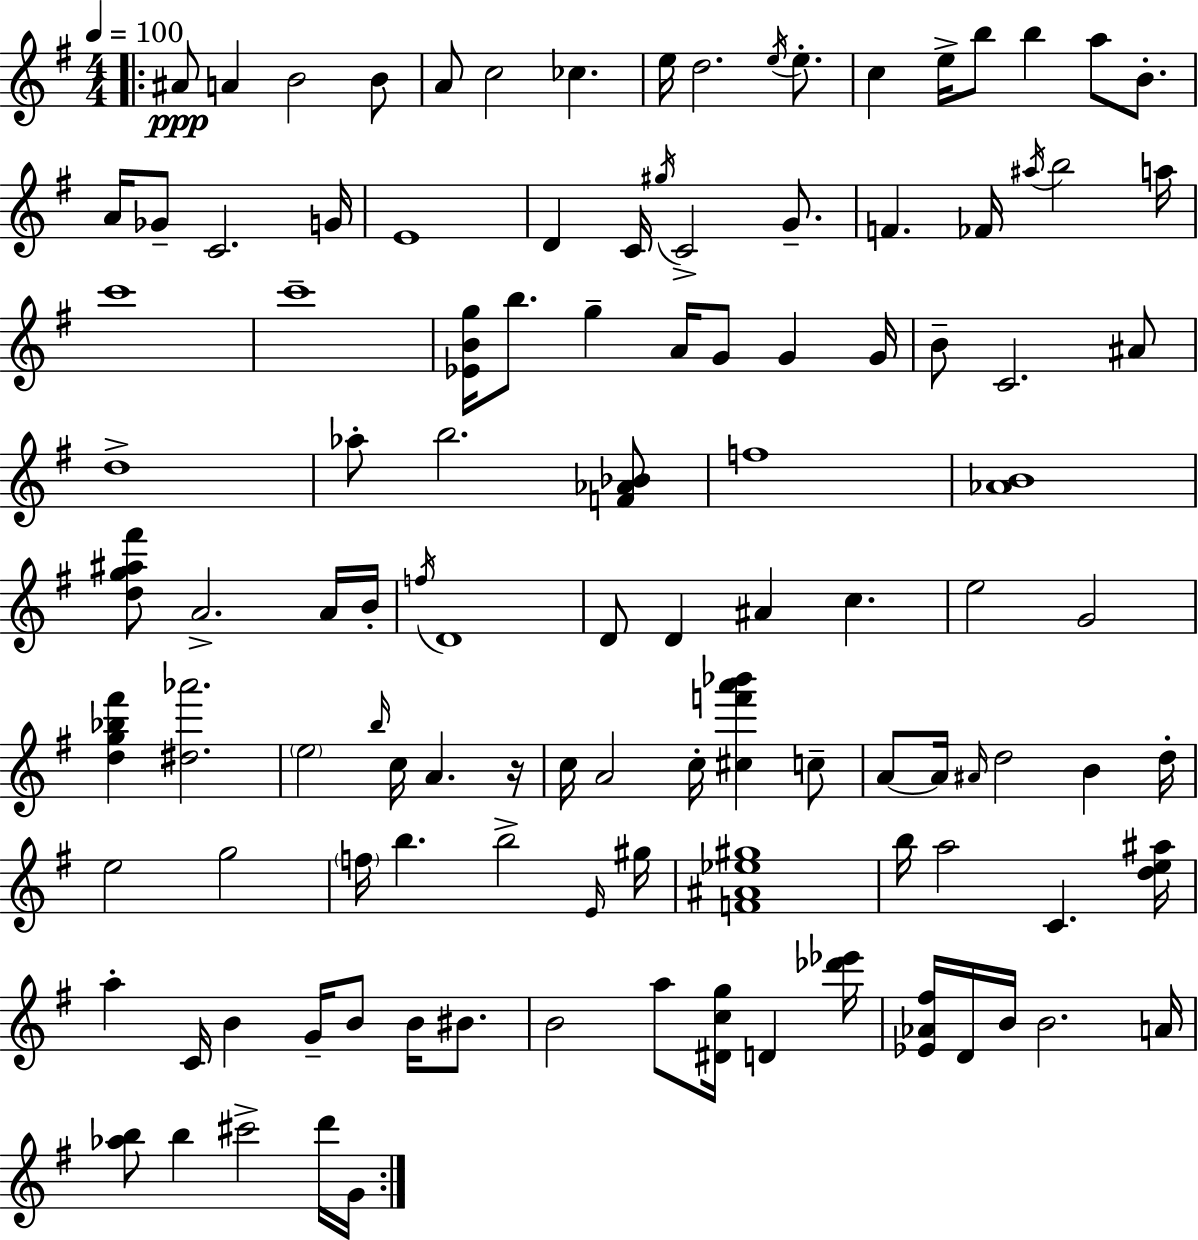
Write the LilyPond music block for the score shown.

{
  \clef treble
  \numericTimeSignature
  \time 4/4
  \key e \minor
  \tempo 4 = 100
  \repeat volta 2 { \bar ".|:" ais'8\ppp a'4 b'2 b'8 | a'8 c''2 ces''4. | e''16 d''2. \acciaccatura { e''16 } e''8.-. | c''4 e''16-> b''8 b''4 a''8 b'8.-. | \break a'16 ges'8-- c'2. g'16 | e'1 | d'4 c'16 \acciaccatura { gis''16 } c'2-> g'8.-- | f'4. fes'16 \acciaccatura { ais''16 } b''2 a''16 | \break c'''1 | c'''1-- | <ees' b' g''>16 b''8. g''4-- a'16 g'8 g'4 g'16 | b'8-- c'2. ais'8 | \break d''1-> | aes''8-. b''2. <f' aes' bes'>8 | f''1 | <aes' b'>1 | \break <d'' g'' ais'' fis'''>8 a'2.-> a'16 b'16-. | \acciaccatura { f''16 } d'1 | d'8 d'4 ais'4 c''4. | e''2 g'2 | \break <d'' g'' bes'' fis'''>4 <dis'' aes'''>2. | \parenthesize e''2 \grace { b''16 } c''16 a'4. r16 | c''16 a'2 c''16-. <cis'' f''' a''' bes'''>4 c''8-- | a'8~ a'16 \grace { ais'16 } d''2 b'4 d''16-. | \break e''2 g''2 | \parenthesize f''16 b''4. b''2-> \grace { e'16 } gis''16 | <f' ais' ees'' gis''>1 | b''16 a''2 c'4. <d'' e'' ais''>16 | \break a''4-. c'16 b'4 g'16-- b'8 b'16 bis'8. | b'2 a''8 <dis' c'' g''>16 d'4 <des''' ees'''>16 | <ees' aes' fis''>16 d'16 b'16 b'2. a'16 | <aes'' b''>8 b''4 cis'''2-> d'''16 g'16 | \break }
}